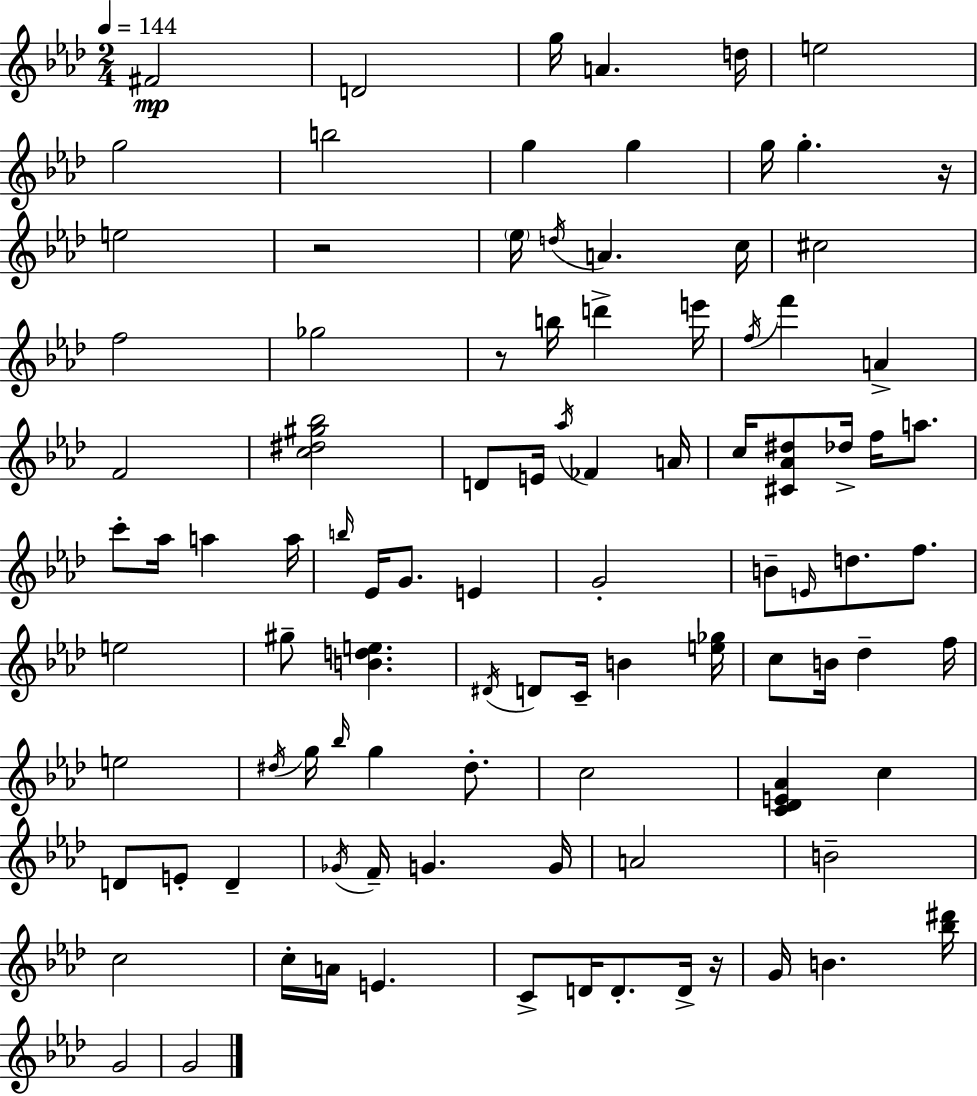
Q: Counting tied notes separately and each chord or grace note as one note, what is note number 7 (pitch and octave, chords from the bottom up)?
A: G5